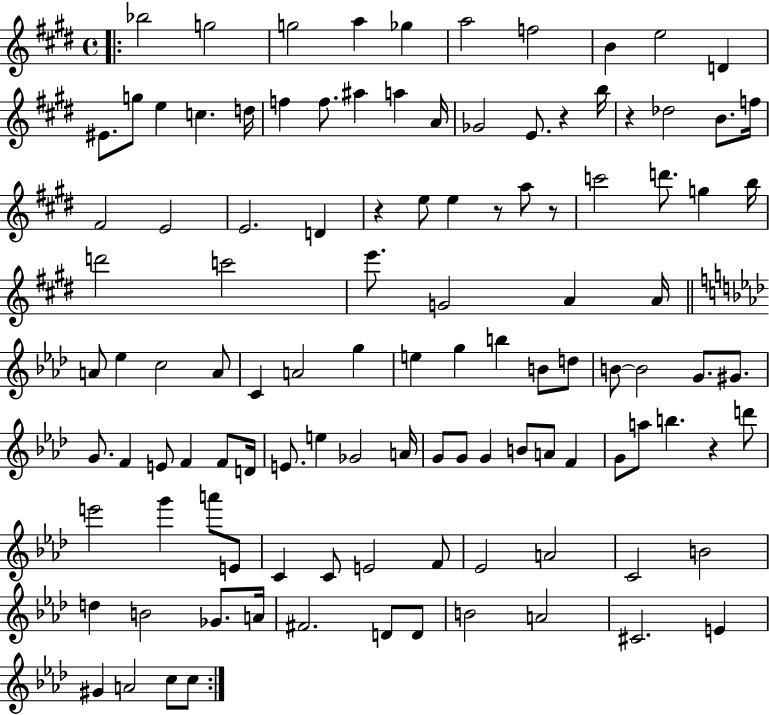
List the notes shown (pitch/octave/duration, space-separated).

Bb5/h G5/h G5/h A5/q Gb5/q A5/h F5/h B4/q E5/h D4/q E#4/e. G5/e E5/q C5/q. D5/s F5/q F5/e. A#5/q A5/q A4/s Gb4/h E4/e. R/q B5/s R/q Db5/h B4/e. F5/s F#4/h E4/h E4/h. D4/q R/q E5/e E5/q R/e A5/e R/e C6/h D6/e. G5/q B5/s D6/h C6/h E6/e. G4/h A4/q A4/s A4/e Eb5/q C5/h A4/e C4/q A4/h G5/q E5/q G5/q B5/q B4/e D5/e B4/e B4/h G4/e. G#4/e. G4/e. F4/q E4/e F4/q F4/e D4/s E4/e. E5/q Gb4/h A4/s G4/e G4/e G4/q B4/e A4/e F4/q G4/e A5/e B5/q. R/q D6/e E6/h G6/q A6/e E4/e C4/q C4/e E4/h F4/e Eb4/h A4/h C4/h B4/h D5/q B4/h Gb4/e. A4/s F#4/h. D4/e D4/e B4/h A4/h C#4/h. E4/q G#4/q A4/h C5/e C5/e